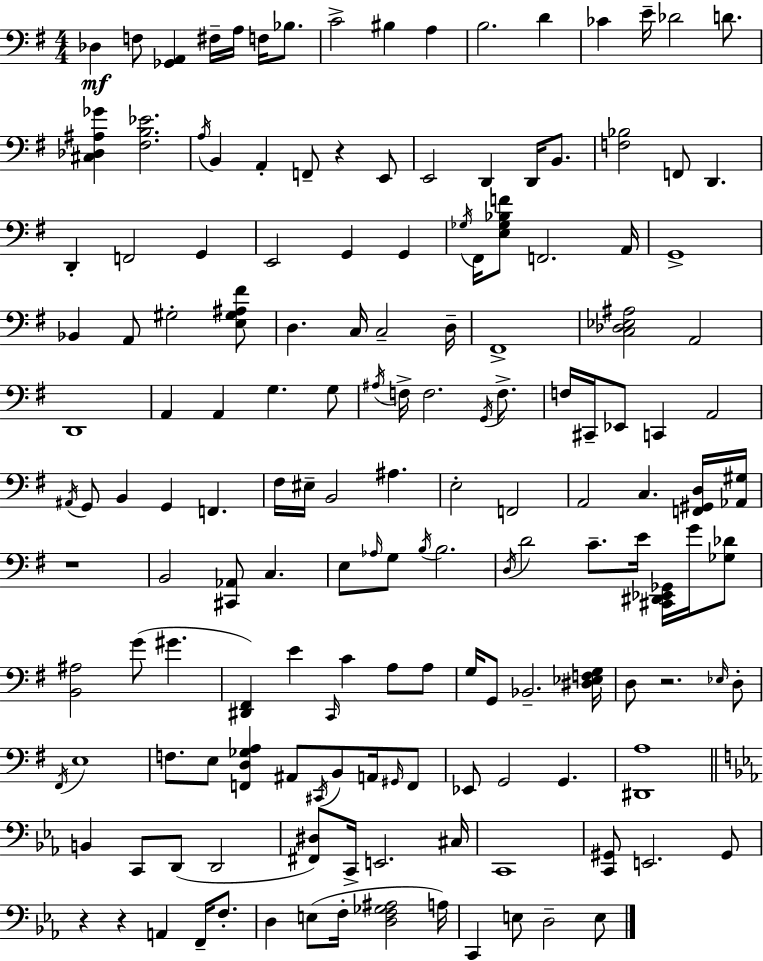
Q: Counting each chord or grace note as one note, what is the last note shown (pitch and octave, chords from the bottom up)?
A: E3